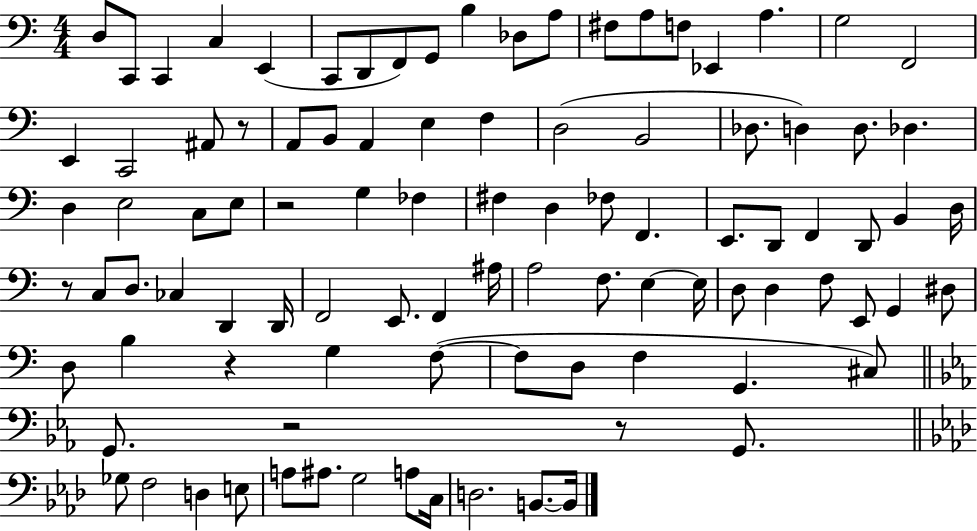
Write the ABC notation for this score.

X:1
T:
M:4/4
L:1/8
K:C clef=bass
D, C,, C,,2 C,2 (E,,2 | C,, D,, F,,) G,, B,2 _D, A, | ^F, A, =F, _E,,2 A,3 | G,4 F,,4 |
E,,2 C,,4 ^A,, z | A,, B,, A,,2 E,2 F,2 | (D,4 B,,4 | _D,3/2 =D,2) =D,3/2 _D,3 |
D,2 E,4 C, E, | z4 G,2 _F,2 | ^F,2 D,2 _F, =F,,3 | E,,3/2 D,, F,,2 D,, B,,2 D,/2 |
z C, D,3/2 _C,2 D,,2 D,,/2 | F,,4 E,,3/2 F,,2 ^A,/2 | A,4 F,3/2 E,2- E,/2 | D, D,2 F, E,, G,,2 ^D, |
D, B,2 z2 G,2 (F,- | F, D, F,2 G,,3 ^C,) ||
K:Cm clef=bass
G,,3/2 z4 z G,,3/2 ||
K:Ab clef=bass
_G, F,4 =D,2 =E, | =A, ^A,3/2 G,4 =A, C,/2 | =D,6 =B,,3/2- =B,,/2 |]